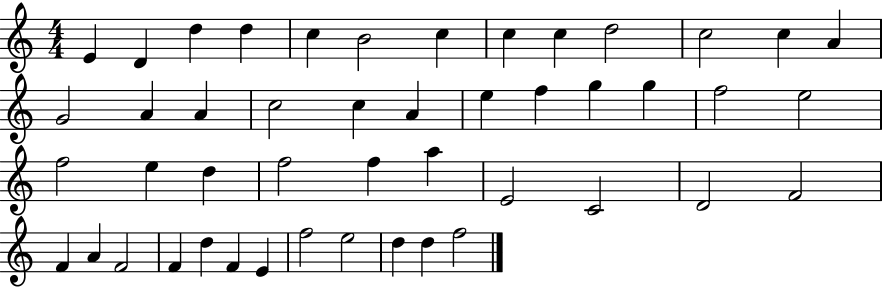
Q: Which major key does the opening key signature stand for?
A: C major